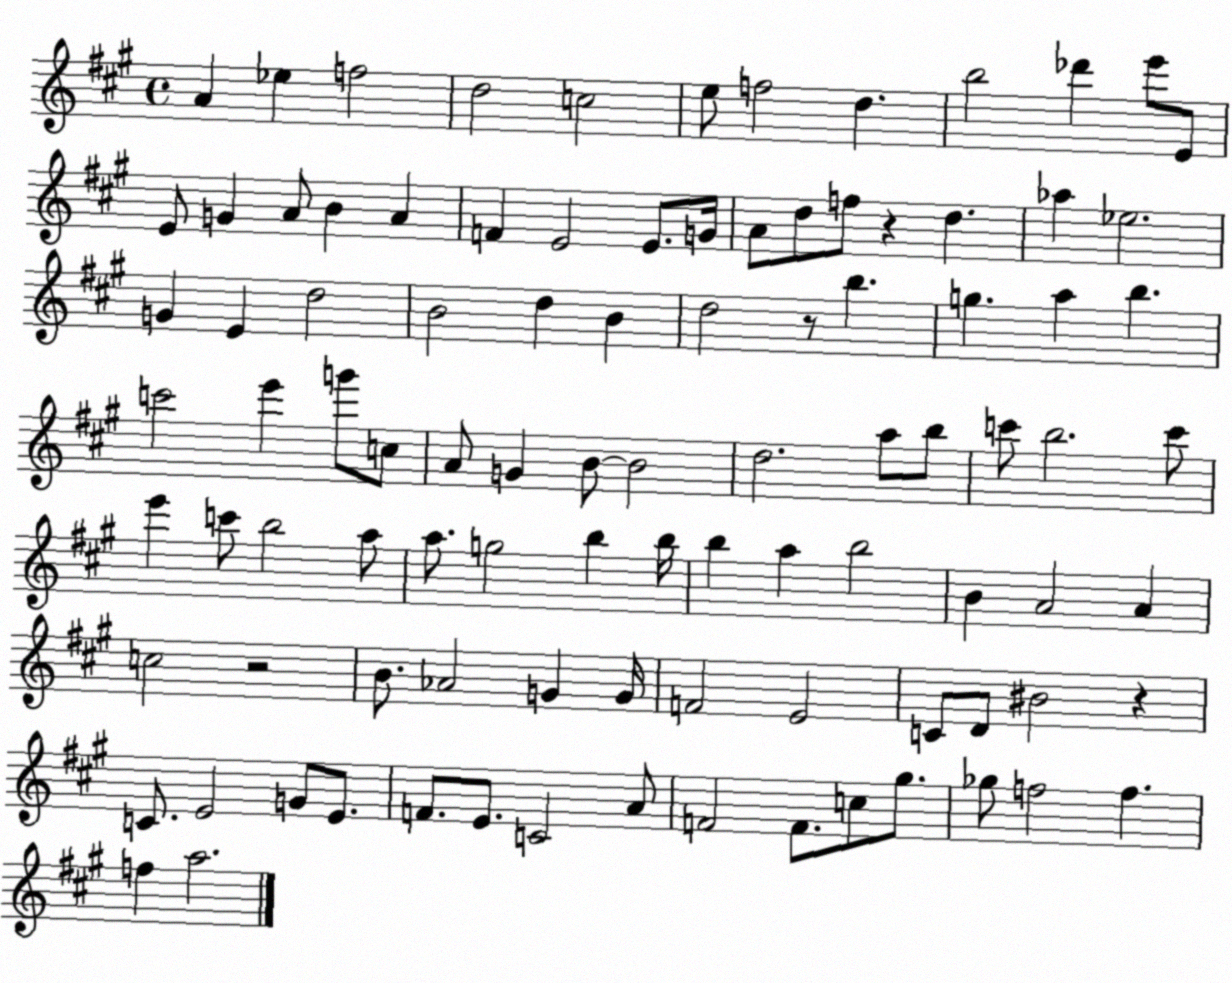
X:1
T:
M:C
L:1/8
K:A
A2 _e2 =f4 | d4 =c4 | e =f4 d3 | b4 _d'2 e' E |
E =G2 A B2 A2 | =F2 E4 E3/2 =G/2 | A d =f z2 d3 | _a2 _e6 |
=G2 E2 d4 | B4 d2 B2 | d4 z b3 | =g3 a2 b3 |
=c'4 e'2 =g' =c | A =G2 B- B4 | d6 a b | =c' b6 =c' |
e'2 =c' b4 a | a3/2 =g4 b2 b/2 | b2 a2 b4 | B2 A4 A2 |
=c4 z4 | B3/2 _A4 =G2 =G/2 | =F4 E4 | =C D ^B4 z2 |
=C3/2 E4 =G E3/2 | =F3/2 E3/2 =C4 A | =F4 =F3/2 =c g3/2 | _g =f4 =f3 |
=f2 a6 |]